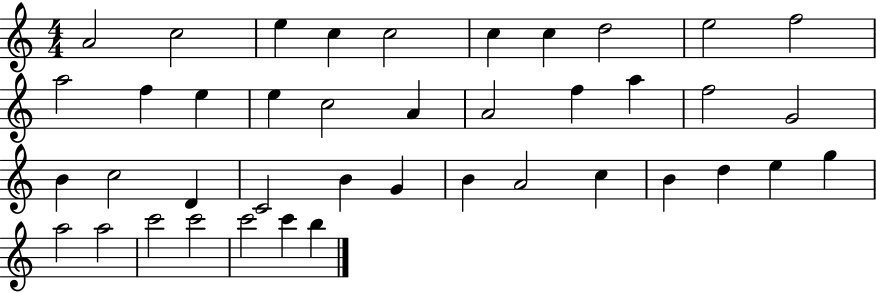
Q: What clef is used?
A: treble